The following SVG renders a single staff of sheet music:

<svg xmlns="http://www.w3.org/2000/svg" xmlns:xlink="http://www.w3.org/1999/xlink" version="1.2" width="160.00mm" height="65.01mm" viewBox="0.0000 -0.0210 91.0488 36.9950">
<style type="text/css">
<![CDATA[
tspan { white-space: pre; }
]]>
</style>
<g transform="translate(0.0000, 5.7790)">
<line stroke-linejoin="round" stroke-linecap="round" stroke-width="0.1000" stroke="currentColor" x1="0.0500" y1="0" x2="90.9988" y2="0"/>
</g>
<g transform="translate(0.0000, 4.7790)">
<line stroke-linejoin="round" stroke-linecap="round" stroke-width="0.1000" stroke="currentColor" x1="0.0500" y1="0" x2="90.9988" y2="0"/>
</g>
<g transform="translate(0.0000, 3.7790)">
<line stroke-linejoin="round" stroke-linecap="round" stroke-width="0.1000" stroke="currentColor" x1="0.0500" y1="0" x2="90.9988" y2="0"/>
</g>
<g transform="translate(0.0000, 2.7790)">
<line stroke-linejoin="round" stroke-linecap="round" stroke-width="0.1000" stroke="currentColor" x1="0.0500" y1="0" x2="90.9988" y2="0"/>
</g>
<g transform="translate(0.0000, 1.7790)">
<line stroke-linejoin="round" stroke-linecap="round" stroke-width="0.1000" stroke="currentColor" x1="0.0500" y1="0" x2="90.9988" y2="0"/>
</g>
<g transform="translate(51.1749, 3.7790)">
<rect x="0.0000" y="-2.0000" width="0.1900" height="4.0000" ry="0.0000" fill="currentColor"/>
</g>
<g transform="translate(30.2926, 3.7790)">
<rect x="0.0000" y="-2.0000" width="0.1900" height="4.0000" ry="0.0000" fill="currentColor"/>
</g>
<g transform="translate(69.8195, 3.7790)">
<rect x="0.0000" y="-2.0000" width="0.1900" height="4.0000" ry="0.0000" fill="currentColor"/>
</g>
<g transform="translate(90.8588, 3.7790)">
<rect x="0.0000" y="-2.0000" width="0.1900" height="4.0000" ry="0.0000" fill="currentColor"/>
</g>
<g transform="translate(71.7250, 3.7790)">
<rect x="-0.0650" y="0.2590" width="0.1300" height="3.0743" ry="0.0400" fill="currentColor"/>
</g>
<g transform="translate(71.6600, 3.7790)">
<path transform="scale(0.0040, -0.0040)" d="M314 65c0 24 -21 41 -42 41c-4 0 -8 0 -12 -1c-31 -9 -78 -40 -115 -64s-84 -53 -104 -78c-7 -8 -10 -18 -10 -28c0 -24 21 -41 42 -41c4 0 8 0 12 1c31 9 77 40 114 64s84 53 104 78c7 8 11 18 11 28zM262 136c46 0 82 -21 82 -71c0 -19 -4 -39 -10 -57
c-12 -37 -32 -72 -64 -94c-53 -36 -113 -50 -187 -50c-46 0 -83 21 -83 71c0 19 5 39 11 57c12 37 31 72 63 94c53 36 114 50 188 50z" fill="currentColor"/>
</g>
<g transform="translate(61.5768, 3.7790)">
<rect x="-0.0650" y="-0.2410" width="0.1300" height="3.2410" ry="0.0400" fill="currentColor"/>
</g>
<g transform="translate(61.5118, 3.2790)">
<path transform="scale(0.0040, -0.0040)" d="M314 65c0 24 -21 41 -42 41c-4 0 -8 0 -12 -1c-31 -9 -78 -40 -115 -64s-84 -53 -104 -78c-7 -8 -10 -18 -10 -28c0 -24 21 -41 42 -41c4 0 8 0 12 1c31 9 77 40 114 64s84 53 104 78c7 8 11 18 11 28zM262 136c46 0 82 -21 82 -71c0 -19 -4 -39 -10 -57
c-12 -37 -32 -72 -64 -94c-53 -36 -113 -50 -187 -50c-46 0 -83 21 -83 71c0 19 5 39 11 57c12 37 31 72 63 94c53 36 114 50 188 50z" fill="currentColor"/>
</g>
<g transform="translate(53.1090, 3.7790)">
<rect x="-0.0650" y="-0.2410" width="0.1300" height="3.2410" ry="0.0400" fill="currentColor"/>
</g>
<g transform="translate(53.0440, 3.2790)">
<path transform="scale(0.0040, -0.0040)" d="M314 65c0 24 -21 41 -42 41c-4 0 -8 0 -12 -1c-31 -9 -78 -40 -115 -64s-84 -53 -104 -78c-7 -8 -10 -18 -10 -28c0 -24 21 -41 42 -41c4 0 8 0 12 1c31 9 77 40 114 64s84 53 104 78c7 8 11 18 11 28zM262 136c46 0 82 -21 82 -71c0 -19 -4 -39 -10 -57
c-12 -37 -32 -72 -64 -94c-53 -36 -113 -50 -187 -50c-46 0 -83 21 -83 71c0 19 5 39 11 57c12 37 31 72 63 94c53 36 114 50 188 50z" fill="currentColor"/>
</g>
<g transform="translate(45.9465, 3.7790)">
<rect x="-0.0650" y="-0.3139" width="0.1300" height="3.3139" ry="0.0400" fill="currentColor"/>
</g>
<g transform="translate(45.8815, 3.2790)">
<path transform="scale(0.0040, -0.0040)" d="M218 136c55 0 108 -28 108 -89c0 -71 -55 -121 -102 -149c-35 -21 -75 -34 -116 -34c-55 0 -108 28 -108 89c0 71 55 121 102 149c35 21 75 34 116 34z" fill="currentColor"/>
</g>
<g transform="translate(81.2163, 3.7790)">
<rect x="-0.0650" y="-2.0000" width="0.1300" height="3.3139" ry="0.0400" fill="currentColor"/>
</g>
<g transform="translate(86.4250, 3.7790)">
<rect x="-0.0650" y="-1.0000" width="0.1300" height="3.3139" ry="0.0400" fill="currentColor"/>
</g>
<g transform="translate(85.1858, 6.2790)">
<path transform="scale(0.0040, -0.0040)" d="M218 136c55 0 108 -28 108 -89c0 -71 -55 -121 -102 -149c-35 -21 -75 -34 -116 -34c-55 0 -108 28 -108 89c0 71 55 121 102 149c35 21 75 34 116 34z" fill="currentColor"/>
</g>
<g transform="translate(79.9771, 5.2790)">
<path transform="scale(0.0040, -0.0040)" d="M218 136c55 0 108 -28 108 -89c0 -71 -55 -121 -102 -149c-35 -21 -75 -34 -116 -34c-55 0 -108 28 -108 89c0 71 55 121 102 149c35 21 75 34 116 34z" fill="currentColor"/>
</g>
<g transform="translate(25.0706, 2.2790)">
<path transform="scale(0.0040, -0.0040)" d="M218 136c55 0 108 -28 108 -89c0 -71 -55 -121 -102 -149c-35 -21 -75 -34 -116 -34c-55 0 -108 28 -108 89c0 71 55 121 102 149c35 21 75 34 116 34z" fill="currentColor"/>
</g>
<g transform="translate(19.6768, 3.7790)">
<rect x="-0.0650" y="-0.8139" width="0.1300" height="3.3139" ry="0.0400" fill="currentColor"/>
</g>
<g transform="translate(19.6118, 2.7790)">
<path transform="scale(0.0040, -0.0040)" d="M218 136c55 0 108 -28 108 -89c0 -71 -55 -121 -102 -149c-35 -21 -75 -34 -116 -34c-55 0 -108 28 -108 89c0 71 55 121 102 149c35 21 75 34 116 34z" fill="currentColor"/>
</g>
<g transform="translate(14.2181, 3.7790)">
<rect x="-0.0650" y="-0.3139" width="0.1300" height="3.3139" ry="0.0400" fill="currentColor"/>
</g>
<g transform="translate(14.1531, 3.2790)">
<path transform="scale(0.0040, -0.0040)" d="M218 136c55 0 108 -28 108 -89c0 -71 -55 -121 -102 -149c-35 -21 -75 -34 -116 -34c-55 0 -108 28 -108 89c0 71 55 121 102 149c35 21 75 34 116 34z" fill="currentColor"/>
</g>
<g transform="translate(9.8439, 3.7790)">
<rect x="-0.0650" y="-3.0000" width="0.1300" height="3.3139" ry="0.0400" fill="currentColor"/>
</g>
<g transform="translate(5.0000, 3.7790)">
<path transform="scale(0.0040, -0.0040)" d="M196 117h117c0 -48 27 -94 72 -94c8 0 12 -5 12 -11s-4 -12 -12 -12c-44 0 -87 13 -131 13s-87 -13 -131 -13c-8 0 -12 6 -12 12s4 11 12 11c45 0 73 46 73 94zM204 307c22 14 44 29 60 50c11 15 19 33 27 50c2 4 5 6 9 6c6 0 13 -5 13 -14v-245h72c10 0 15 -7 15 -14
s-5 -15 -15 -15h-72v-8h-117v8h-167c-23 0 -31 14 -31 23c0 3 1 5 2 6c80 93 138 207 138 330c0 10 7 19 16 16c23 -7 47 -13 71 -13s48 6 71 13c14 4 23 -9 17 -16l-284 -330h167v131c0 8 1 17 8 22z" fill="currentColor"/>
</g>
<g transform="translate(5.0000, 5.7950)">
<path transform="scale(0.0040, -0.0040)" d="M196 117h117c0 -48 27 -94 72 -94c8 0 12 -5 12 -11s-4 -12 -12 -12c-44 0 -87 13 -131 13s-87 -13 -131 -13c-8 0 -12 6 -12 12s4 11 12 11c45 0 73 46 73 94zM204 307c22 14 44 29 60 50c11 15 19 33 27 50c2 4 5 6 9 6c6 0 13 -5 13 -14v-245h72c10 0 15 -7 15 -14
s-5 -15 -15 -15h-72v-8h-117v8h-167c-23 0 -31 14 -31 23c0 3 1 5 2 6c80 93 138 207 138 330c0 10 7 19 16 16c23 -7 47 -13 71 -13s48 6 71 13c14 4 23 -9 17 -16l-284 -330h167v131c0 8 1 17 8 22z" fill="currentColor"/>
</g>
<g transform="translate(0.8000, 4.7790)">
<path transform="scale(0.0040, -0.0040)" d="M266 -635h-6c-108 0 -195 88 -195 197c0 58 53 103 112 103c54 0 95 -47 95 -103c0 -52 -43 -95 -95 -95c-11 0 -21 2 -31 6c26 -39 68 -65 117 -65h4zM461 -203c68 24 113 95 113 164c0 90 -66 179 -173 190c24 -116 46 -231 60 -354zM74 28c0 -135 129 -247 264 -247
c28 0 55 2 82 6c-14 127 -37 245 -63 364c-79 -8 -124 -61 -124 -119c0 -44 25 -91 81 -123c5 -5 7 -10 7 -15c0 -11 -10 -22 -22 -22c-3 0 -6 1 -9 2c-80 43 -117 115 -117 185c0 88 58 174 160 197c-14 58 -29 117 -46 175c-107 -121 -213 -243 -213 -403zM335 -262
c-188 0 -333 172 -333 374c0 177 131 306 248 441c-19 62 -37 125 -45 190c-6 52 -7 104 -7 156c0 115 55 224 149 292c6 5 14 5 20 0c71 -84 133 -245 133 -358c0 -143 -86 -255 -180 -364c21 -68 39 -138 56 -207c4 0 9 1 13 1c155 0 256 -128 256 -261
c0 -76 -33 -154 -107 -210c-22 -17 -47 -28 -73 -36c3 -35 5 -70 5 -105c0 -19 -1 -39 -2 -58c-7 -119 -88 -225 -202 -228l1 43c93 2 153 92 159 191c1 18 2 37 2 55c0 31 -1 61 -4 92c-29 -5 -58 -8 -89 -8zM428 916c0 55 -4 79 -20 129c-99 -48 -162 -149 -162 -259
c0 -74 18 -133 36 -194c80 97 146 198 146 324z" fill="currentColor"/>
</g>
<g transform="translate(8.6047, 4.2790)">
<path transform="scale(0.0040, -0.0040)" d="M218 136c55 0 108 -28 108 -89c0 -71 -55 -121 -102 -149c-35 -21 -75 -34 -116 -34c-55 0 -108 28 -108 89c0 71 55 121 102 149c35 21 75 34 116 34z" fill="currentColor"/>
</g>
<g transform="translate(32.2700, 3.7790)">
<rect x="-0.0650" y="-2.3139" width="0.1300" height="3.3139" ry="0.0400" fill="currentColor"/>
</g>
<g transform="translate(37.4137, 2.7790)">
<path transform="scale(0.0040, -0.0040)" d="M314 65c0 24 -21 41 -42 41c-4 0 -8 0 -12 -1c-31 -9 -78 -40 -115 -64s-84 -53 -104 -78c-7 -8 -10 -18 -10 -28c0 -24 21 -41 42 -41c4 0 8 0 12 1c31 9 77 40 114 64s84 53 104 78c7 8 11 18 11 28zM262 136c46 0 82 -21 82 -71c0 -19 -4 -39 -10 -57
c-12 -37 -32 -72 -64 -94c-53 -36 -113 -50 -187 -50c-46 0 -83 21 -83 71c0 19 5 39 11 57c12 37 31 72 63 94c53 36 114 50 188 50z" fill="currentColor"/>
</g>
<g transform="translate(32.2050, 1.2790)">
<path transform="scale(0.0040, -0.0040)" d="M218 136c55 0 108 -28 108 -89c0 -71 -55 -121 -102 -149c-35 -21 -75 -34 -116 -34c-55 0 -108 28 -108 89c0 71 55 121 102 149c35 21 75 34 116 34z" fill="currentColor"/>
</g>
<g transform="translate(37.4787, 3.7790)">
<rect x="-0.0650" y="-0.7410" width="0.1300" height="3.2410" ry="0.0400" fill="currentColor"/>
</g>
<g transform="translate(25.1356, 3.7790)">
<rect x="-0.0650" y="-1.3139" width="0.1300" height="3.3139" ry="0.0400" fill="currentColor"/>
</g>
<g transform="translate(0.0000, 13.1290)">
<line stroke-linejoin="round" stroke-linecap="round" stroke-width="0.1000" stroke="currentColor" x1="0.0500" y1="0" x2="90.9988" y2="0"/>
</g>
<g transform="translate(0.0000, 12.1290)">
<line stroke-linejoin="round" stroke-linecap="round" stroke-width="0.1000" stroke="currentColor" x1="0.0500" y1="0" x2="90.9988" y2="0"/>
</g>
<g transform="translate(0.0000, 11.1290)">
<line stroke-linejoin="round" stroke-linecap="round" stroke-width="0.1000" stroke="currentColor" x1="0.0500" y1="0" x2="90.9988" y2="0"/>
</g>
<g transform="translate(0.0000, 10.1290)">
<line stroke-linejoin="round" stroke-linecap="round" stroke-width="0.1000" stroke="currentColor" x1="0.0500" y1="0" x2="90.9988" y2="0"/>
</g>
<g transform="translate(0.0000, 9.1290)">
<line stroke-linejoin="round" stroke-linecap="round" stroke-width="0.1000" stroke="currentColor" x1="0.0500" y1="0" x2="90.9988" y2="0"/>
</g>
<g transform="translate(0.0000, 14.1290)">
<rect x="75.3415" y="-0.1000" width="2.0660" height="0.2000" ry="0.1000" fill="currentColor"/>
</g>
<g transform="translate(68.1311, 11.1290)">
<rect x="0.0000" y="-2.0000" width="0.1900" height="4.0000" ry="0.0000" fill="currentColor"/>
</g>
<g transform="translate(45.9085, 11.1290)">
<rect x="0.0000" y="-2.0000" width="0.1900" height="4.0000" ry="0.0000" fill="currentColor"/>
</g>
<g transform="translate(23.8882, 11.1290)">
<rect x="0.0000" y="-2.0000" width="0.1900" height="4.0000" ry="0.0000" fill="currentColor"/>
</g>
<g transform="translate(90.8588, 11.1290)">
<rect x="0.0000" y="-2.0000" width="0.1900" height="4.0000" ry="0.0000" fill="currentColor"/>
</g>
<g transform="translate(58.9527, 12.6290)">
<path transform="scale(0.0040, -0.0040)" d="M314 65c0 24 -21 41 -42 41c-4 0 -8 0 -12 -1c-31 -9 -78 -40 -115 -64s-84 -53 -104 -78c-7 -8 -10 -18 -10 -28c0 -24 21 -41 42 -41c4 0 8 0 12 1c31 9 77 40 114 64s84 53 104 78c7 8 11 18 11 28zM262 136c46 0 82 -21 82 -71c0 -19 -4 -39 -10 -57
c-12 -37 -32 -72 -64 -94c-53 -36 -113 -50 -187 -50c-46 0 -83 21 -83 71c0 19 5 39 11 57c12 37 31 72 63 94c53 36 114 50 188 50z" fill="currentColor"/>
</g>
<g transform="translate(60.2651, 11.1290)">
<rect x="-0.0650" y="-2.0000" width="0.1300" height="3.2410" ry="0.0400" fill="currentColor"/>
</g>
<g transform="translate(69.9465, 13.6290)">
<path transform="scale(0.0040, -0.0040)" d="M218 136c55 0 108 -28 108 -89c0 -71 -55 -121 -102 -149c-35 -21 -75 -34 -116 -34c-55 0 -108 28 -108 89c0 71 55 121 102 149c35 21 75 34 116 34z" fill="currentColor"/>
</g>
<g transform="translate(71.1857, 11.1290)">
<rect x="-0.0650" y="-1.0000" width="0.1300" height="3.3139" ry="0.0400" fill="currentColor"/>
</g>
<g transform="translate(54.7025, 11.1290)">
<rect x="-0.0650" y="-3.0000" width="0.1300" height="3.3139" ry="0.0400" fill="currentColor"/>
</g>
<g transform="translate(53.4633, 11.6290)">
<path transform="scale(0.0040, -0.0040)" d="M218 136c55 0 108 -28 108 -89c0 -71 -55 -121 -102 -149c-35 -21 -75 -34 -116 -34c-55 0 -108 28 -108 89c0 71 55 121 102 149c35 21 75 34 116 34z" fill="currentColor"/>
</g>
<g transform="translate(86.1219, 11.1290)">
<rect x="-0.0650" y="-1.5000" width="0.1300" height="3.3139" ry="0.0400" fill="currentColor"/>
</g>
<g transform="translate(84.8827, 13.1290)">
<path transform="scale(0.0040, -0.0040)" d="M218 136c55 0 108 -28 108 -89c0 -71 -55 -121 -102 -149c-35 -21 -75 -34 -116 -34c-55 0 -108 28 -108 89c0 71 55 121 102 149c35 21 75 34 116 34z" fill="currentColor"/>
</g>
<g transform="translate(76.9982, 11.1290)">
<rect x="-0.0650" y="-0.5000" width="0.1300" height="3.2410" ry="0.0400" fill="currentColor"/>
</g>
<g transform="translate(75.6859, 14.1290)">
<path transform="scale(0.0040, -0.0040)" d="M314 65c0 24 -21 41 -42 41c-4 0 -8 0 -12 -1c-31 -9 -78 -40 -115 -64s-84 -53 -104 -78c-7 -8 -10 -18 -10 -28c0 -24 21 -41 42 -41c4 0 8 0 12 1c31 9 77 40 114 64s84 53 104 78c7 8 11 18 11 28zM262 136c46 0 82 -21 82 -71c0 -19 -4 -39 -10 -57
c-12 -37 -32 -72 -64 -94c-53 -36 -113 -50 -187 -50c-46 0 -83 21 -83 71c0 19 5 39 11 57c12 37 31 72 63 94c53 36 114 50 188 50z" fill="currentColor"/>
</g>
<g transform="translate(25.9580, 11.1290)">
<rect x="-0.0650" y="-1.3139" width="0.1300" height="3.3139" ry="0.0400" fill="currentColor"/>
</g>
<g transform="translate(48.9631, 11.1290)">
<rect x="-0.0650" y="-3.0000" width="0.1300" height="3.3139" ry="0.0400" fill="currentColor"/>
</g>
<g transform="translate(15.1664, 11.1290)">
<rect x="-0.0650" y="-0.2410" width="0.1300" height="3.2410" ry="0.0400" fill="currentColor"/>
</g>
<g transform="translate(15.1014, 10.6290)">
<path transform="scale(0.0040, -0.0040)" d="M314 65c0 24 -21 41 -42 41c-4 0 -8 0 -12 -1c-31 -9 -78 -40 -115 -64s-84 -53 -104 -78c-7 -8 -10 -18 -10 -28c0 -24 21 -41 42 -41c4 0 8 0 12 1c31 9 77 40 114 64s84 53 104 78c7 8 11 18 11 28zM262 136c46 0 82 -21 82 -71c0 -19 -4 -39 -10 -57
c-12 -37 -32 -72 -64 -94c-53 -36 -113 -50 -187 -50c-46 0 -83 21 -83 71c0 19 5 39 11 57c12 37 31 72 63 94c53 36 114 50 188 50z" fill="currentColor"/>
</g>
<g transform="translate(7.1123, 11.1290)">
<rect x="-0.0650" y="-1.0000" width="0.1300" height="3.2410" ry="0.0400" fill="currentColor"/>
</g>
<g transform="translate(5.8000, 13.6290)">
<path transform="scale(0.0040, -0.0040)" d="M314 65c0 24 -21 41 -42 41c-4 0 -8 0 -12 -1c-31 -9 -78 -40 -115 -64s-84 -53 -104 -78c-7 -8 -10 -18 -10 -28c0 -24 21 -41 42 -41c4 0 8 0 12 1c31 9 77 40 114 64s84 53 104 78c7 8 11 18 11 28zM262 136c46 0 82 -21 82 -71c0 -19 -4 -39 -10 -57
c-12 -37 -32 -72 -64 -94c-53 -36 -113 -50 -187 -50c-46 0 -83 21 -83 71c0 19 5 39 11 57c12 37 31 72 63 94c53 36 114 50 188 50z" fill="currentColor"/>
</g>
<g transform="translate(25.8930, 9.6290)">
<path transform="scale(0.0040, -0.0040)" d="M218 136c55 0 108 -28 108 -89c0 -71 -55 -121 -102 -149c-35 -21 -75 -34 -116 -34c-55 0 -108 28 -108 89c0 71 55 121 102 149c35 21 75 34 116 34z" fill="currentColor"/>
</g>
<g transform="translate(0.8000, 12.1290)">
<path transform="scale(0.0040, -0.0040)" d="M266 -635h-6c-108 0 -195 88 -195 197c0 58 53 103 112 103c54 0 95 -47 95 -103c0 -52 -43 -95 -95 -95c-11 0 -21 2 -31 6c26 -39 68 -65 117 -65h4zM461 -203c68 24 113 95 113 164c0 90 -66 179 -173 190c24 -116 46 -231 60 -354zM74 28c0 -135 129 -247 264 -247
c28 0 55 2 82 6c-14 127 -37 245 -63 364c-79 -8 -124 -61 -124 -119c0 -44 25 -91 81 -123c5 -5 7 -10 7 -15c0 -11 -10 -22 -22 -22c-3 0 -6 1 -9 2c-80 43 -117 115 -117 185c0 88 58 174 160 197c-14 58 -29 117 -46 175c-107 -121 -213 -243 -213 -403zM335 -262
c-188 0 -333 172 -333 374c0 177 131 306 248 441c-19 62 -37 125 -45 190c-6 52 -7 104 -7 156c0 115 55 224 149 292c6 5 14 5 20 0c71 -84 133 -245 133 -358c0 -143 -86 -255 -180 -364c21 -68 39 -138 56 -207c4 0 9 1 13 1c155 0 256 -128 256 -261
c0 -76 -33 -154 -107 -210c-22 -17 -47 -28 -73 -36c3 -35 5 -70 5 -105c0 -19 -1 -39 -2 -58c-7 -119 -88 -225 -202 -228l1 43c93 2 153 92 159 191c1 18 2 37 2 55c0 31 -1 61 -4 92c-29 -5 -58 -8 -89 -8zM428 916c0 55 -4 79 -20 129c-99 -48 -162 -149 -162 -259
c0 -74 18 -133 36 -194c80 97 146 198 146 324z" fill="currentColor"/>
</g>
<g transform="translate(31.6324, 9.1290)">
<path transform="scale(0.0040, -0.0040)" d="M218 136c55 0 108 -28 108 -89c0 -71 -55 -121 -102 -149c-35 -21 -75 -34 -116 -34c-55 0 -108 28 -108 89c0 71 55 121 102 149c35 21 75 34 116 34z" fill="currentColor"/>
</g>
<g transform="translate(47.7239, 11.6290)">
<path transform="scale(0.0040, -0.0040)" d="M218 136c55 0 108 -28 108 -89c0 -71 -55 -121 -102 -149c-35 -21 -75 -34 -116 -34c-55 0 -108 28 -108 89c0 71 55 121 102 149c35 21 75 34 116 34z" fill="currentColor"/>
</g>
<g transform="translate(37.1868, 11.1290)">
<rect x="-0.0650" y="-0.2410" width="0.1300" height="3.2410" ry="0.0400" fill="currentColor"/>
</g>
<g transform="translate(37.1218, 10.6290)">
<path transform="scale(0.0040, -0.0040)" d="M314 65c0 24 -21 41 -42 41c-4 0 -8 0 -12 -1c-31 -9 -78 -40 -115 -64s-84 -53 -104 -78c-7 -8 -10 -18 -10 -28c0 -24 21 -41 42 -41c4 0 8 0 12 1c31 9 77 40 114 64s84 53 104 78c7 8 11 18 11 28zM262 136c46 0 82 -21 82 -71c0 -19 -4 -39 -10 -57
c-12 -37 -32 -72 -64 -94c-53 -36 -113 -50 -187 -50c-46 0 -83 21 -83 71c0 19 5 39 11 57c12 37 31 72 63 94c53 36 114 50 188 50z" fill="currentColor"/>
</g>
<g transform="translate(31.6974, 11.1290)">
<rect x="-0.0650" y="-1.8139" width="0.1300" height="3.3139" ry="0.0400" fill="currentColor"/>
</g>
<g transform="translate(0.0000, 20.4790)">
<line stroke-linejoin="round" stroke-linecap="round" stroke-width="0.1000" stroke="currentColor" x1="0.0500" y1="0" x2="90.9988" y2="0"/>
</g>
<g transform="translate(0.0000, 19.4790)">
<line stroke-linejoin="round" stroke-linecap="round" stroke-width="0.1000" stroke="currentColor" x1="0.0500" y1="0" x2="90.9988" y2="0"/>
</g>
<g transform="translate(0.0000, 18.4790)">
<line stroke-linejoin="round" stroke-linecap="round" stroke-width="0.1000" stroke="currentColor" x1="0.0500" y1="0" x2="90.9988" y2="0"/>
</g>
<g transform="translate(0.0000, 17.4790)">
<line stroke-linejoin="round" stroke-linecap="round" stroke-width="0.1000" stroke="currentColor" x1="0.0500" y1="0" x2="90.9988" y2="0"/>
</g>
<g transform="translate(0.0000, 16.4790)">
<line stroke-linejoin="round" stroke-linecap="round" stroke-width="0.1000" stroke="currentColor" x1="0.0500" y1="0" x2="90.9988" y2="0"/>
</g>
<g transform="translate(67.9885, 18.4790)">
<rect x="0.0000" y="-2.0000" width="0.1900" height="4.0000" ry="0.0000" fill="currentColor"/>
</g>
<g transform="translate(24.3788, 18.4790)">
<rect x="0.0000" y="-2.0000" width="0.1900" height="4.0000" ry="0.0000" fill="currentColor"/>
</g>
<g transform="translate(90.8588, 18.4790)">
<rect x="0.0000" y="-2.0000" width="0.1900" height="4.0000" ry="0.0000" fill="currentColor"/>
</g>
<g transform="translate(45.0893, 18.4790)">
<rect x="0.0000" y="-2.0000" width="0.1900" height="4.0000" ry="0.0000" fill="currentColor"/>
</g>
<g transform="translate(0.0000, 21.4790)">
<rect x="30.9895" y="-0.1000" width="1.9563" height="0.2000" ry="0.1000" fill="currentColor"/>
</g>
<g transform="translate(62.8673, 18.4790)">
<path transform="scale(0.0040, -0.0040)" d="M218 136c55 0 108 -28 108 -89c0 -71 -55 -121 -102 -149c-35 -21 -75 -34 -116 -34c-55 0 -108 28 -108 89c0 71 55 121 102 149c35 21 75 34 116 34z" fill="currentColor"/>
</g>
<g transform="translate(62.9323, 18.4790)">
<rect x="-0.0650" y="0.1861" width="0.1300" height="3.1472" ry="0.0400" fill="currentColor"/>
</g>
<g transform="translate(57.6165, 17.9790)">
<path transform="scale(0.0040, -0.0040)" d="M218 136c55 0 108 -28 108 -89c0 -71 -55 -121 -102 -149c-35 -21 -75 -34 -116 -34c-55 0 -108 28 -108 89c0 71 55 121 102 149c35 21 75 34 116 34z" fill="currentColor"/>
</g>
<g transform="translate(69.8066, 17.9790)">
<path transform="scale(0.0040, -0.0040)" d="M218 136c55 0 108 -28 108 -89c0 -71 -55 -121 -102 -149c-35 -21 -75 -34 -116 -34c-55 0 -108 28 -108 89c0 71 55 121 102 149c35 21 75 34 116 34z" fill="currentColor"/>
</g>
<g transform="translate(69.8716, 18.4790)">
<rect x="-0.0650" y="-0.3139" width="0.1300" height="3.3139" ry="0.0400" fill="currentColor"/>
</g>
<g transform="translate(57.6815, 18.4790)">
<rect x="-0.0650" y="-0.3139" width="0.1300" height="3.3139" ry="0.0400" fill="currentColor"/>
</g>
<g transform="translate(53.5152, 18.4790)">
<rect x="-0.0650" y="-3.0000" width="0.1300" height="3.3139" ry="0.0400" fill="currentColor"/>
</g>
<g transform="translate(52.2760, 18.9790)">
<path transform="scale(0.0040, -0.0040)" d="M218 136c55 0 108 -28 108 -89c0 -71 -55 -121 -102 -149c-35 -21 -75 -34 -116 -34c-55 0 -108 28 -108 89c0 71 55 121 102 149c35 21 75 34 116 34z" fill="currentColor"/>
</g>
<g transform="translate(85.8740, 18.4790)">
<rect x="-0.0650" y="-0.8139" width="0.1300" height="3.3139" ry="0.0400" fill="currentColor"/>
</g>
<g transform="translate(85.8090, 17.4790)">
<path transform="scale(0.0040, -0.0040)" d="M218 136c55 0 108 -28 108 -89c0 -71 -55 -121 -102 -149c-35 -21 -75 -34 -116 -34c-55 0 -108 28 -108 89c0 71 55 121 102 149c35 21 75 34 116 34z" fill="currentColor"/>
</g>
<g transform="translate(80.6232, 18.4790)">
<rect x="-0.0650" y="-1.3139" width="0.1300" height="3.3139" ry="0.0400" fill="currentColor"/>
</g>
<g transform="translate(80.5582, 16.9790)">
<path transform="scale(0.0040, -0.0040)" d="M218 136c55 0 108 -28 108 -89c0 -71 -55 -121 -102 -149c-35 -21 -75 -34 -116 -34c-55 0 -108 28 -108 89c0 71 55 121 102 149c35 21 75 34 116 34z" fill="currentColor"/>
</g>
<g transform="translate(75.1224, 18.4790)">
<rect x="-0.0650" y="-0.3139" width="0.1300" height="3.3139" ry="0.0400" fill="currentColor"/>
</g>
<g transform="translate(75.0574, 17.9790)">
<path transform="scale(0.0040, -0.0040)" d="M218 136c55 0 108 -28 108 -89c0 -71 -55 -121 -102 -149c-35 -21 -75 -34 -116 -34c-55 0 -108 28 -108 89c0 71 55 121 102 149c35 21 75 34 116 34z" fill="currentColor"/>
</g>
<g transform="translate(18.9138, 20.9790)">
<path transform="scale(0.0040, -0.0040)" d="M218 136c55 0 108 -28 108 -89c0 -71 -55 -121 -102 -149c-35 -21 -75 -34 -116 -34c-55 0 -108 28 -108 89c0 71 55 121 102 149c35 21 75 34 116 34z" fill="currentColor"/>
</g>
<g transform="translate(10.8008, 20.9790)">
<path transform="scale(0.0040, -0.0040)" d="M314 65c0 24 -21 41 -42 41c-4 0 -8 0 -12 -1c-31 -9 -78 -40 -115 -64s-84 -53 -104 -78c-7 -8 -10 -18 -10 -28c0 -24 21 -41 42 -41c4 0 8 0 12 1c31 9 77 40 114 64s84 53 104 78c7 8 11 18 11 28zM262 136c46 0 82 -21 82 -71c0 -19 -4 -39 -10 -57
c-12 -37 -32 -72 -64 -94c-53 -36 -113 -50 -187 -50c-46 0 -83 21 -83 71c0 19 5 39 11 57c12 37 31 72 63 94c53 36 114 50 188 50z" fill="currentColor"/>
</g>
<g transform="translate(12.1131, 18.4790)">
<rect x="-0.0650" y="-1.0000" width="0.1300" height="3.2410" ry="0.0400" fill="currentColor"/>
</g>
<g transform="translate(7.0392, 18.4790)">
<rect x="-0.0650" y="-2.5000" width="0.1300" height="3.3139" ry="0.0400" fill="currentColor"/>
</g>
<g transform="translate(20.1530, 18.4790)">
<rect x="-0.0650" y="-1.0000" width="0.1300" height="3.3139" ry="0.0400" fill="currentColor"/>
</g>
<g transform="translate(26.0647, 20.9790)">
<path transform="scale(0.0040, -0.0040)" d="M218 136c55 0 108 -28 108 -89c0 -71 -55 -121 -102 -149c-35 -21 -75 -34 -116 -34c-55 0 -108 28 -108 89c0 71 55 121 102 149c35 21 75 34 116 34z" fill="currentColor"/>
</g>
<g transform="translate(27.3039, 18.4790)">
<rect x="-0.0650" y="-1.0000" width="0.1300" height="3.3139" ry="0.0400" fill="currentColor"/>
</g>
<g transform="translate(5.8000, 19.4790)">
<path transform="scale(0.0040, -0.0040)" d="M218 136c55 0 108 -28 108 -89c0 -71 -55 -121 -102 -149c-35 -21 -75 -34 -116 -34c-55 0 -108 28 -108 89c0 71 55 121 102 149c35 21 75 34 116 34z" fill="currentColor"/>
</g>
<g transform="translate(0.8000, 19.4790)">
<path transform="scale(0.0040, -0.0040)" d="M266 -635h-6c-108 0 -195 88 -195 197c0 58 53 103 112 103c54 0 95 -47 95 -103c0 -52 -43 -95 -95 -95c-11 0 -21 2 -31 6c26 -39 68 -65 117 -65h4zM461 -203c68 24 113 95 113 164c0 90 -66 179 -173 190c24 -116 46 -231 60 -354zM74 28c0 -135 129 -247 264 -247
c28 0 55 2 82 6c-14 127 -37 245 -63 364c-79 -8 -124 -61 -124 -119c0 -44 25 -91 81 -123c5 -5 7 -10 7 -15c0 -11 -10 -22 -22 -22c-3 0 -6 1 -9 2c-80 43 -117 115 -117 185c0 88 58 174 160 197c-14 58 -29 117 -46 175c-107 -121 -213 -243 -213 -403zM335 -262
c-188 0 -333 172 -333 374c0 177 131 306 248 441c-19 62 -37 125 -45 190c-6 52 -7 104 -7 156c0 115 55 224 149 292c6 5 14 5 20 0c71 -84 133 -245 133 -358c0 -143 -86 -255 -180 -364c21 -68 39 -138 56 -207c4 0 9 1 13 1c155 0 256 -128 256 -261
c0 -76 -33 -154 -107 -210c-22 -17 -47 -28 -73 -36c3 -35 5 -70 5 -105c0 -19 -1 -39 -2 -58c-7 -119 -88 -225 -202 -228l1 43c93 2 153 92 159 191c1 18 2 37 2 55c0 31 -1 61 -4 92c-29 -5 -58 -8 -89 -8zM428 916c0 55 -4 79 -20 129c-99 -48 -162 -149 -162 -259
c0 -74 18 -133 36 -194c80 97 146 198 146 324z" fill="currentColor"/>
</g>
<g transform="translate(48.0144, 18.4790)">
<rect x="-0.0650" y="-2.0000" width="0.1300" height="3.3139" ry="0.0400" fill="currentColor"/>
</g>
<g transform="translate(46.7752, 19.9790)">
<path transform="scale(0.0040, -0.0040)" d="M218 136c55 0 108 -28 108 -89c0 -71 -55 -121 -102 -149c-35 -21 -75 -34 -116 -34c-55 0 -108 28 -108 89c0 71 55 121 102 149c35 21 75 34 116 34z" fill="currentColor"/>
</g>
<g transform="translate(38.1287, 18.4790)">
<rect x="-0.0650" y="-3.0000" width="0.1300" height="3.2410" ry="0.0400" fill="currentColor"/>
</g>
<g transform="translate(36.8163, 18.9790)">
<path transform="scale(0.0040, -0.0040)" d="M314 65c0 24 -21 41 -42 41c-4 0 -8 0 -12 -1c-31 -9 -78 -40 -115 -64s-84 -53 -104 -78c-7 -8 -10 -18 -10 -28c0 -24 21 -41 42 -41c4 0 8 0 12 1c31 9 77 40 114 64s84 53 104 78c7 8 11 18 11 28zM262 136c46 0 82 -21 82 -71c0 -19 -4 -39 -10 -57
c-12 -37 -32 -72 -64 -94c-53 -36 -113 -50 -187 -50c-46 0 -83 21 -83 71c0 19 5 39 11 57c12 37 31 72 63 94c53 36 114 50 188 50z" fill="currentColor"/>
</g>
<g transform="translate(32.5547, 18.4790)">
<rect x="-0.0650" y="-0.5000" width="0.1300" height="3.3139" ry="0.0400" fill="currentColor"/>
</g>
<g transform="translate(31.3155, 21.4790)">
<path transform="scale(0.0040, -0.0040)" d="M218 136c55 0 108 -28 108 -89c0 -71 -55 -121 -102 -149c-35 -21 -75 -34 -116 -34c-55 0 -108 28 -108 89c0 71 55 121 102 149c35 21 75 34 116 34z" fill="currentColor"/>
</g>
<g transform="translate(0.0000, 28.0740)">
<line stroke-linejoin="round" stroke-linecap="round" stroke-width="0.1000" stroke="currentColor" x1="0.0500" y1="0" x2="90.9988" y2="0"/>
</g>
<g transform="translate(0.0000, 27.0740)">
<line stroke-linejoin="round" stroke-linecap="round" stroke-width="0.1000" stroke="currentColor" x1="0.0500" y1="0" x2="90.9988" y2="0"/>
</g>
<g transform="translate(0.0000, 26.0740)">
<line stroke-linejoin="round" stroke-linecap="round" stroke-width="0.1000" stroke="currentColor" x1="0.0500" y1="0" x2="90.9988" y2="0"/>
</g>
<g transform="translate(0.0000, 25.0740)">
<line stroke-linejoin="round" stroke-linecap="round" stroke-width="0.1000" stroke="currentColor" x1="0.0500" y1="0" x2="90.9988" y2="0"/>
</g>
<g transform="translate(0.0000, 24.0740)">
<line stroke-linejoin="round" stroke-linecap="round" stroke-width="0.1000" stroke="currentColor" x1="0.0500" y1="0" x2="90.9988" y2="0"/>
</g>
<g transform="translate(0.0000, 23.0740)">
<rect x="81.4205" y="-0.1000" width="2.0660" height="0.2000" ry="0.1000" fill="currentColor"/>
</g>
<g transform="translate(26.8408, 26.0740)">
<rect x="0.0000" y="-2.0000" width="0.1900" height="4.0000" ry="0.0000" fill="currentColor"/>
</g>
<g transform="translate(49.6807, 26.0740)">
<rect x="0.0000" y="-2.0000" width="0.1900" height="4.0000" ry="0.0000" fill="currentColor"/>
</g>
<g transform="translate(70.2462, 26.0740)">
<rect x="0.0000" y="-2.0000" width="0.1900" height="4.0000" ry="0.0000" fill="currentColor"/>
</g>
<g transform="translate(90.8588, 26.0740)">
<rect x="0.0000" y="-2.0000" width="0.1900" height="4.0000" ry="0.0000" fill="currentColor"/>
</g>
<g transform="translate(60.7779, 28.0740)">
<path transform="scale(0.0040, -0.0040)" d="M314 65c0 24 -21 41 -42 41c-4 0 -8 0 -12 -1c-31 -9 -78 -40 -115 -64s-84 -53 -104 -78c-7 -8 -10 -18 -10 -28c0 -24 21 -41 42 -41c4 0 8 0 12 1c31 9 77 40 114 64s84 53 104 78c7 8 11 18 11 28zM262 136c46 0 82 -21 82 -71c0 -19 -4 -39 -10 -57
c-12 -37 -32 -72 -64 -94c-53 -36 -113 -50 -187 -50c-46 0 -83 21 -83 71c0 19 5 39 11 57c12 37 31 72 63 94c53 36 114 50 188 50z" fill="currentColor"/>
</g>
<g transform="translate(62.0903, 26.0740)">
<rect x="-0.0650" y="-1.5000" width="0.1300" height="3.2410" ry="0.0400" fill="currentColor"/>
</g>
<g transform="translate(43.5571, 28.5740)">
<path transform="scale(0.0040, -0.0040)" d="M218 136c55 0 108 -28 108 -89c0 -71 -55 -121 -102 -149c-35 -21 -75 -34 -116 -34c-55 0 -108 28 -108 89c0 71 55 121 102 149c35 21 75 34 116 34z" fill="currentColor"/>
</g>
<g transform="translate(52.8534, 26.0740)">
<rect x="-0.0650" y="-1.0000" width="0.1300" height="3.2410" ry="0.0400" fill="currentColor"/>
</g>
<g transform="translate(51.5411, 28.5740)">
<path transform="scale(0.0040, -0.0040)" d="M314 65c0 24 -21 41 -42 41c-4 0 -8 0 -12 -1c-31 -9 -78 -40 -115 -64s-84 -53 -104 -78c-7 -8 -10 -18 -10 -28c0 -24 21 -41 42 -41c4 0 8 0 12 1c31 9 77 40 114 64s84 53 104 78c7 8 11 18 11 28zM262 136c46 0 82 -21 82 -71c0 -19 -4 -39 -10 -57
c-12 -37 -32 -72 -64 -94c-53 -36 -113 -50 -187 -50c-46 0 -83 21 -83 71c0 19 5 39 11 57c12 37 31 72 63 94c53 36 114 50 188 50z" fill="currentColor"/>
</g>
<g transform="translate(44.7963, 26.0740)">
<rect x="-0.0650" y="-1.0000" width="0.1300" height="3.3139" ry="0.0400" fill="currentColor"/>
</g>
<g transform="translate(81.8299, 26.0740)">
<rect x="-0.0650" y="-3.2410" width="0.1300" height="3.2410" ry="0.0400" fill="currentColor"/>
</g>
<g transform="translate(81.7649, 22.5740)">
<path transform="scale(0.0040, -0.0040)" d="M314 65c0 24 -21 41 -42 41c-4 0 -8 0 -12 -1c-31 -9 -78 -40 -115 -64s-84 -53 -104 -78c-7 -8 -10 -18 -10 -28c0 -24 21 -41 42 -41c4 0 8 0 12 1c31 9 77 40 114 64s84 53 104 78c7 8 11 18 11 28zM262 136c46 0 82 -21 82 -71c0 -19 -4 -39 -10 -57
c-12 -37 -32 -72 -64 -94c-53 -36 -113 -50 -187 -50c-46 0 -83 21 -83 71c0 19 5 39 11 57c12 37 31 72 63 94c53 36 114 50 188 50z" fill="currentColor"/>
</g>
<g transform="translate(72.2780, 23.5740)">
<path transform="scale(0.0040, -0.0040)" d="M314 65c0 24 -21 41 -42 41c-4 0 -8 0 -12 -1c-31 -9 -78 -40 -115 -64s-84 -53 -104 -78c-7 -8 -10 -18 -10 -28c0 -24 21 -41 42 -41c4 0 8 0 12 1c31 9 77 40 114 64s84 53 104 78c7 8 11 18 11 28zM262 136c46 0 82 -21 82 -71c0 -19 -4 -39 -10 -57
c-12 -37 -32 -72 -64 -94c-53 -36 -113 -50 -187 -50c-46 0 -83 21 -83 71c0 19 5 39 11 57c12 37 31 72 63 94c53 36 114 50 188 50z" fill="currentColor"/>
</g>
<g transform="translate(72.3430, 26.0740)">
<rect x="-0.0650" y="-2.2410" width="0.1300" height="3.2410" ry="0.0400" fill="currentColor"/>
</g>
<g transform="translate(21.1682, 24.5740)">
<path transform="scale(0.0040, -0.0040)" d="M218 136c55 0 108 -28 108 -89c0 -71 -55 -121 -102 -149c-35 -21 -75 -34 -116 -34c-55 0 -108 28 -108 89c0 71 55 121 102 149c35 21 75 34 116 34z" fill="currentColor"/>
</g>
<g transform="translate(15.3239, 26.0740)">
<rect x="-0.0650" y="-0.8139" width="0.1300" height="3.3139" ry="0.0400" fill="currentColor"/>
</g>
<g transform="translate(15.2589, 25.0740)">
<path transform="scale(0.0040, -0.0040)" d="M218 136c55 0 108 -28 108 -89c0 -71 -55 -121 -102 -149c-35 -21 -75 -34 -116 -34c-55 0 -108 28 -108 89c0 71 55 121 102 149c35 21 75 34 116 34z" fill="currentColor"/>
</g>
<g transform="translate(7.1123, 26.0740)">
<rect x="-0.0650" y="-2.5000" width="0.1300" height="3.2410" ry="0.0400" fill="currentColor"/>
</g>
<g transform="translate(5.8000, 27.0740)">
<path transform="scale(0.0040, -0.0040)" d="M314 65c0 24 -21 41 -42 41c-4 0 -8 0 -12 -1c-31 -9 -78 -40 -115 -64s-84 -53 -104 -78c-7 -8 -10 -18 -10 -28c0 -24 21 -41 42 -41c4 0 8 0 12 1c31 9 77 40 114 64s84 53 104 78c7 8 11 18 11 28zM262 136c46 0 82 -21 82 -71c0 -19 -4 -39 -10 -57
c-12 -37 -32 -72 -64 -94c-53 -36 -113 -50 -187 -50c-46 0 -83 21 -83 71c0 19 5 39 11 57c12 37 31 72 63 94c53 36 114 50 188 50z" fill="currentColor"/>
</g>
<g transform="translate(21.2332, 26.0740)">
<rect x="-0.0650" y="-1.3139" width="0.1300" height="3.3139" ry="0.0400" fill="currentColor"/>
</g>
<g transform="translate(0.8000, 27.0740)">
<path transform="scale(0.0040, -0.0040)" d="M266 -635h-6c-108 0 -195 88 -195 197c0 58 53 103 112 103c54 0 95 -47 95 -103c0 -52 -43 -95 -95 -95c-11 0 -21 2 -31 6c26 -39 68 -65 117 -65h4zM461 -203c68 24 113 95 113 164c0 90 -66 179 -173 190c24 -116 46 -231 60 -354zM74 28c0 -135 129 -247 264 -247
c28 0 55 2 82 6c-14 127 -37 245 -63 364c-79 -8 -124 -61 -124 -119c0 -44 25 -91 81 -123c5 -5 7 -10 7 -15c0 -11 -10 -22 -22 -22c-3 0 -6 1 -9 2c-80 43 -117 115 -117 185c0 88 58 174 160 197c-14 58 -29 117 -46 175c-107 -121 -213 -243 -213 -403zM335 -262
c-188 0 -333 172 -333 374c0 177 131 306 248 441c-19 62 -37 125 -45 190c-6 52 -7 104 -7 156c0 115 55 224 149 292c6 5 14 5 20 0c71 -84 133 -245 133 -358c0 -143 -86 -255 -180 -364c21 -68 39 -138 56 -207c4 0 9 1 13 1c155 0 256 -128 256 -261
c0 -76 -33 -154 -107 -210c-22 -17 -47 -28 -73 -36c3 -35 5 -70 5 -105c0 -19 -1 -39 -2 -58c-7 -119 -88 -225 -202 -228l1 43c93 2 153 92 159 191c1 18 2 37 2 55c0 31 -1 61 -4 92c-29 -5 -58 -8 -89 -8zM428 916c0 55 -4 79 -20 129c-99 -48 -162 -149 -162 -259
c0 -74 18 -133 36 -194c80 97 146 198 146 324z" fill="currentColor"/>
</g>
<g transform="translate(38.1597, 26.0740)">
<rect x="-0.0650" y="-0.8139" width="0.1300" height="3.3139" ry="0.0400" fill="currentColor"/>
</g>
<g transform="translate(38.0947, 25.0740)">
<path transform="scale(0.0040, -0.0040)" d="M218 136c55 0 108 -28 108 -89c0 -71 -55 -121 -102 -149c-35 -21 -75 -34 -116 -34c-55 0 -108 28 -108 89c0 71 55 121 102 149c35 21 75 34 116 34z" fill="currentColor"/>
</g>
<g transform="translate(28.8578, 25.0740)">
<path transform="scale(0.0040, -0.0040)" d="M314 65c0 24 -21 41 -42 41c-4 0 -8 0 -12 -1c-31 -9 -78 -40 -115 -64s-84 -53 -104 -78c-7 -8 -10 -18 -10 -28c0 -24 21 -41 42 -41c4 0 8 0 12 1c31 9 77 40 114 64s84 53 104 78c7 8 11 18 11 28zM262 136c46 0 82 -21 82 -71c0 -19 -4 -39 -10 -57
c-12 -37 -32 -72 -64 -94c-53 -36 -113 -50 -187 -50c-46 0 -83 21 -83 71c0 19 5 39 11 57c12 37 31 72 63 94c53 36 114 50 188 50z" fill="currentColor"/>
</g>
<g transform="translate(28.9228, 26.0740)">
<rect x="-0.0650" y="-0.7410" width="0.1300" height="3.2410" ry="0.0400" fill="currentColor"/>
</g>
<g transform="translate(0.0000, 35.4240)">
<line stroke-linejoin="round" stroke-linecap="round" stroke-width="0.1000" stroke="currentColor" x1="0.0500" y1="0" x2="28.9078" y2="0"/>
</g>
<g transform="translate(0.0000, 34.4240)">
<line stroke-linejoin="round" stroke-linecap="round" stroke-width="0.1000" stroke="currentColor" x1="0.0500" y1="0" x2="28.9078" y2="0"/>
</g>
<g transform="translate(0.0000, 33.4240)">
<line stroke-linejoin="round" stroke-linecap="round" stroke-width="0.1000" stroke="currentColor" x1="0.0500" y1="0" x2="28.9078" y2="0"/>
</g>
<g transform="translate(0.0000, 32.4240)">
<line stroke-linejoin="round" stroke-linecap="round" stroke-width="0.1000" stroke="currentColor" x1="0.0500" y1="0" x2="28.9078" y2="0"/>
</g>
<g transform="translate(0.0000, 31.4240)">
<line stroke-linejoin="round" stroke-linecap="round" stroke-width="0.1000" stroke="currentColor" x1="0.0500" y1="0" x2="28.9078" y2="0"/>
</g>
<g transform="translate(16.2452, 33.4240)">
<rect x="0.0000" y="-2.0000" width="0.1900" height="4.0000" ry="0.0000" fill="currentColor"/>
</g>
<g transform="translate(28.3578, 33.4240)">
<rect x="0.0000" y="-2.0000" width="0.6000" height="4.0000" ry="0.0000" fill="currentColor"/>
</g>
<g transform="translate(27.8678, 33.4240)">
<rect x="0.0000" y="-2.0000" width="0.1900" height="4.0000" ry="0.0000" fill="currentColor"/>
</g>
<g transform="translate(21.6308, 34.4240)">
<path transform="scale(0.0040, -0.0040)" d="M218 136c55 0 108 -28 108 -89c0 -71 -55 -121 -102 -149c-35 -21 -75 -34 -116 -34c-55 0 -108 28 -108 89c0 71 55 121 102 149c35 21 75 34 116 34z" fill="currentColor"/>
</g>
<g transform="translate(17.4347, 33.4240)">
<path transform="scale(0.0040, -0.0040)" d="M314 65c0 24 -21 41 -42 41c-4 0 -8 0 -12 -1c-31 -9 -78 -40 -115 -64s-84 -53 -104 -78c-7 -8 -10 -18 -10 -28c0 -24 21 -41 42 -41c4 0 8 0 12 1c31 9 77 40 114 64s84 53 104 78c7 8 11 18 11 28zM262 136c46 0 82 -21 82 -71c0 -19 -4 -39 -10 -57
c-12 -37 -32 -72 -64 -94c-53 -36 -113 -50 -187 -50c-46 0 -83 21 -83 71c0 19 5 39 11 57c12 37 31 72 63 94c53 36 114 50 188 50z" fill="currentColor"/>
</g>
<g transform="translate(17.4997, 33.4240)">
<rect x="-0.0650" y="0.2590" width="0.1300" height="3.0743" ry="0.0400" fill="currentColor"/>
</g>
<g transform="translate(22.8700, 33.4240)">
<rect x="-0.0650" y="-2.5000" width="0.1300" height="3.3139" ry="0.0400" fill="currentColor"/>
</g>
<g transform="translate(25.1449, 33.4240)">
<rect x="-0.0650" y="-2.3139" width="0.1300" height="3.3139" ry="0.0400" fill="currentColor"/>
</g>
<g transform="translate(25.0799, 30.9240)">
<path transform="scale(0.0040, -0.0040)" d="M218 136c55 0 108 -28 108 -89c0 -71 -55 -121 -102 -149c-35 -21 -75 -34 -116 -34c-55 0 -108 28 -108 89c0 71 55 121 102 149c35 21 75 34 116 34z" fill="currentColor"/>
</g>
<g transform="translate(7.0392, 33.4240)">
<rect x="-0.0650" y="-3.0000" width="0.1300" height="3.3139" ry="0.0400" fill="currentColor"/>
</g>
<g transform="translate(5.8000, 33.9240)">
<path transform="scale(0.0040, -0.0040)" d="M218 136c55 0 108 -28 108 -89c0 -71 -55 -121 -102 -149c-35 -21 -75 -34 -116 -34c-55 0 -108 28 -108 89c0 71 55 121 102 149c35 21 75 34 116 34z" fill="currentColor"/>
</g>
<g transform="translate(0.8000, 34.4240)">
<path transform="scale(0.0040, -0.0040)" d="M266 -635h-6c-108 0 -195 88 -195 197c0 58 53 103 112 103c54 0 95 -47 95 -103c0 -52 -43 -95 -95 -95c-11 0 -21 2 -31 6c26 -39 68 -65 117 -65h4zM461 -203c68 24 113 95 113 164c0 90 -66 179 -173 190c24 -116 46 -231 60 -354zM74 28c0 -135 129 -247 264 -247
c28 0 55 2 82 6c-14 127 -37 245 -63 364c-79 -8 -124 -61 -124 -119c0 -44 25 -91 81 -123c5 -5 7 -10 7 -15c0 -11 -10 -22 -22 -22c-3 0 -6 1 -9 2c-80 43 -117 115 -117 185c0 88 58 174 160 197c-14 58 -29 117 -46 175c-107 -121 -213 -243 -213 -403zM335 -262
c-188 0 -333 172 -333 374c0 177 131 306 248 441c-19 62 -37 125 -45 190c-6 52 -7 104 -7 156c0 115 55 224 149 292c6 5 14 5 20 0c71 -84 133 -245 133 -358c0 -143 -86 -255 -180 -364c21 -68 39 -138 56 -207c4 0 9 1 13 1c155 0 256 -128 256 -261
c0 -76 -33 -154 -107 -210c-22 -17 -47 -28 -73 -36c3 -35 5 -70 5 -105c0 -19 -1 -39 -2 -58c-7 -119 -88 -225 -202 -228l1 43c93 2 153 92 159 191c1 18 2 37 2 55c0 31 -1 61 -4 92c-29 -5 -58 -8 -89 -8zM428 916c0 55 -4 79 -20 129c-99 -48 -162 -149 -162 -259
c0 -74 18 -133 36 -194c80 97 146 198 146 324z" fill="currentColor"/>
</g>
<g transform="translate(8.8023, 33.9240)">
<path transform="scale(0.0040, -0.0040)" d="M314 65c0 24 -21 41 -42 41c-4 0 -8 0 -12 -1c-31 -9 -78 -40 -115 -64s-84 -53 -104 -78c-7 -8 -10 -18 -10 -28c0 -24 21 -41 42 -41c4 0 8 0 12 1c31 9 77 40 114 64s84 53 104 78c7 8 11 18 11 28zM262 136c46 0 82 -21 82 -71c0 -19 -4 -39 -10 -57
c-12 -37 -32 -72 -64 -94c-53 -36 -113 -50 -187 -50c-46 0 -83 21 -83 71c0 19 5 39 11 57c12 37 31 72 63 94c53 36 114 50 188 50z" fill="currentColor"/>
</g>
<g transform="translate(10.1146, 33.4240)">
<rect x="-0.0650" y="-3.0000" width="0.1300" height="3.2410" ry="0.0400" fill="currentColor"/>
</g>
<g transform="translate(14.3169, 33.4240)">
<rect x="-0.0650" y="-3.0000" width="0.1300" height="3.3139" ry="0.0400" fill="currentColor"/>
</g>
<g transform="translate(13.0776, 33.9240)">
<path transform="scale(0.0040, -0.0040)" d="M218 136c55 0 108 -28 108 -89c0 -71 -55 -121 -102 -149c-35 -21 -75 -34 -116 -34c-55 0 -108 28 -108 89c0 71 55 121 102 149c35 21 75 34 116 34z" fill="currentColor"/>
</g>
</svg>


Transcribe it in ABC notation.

X:1
T:
M:4/4
L:1/8
K:C
A2 c2 d2 e2 | g2 d4 c2 | c4 c4 | B4 F2 D2 |
D4 c4 | e2 f2 c4 | A2 A2 F4 | D2 C4 E2 |
G2 D4 D2 | D2 C2 A4 | F2 A2 c2 B2 | c2 c2 e2 d2 |
G4 d2 e2 | d4 d2 D2 | D4 E4 | g4 b4 |
A2 A4 A2 | B4 G2 g2 |]